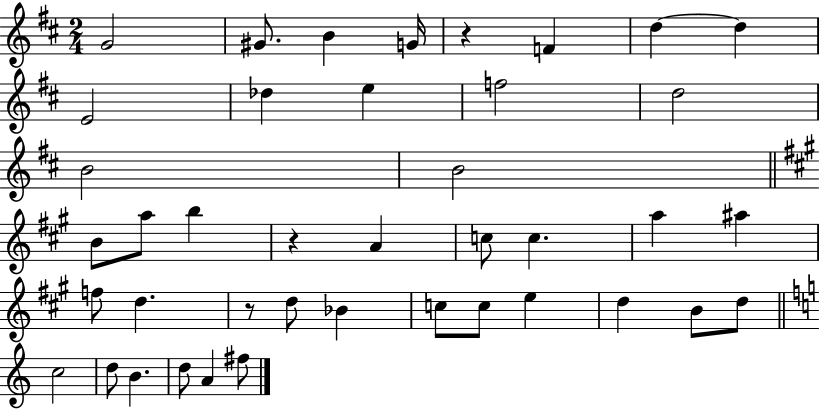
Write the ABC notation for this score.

X:1
T:
M:2/4
L:1/8
K:D
G4 | ^G3/2 B2 =G/2 | z2 =F2 | d2- d2 |
E4 | _d2 e2 | =f4 | d4 |
B4 | B4 ||
K:A
B a b2 | z2 A2 | =c =c3 | a2 ^a2 |
=f d3 | z d _B2 | =c =c e2 | d2 B d ||
K:C
c4 | d B3 | d A2 ^f |]